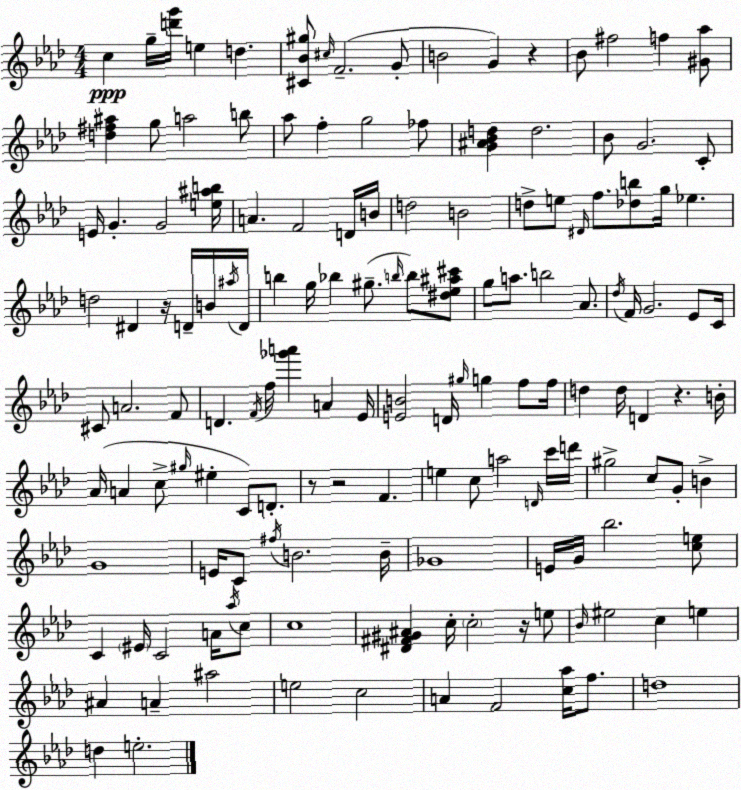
X:1
T:
M:4/4
L:1/8
K:Fm
!ppp!c2 !tenuto!g/2 [=d'g']/2 =e2 =d3 | [^CB^g] {^c/2} (!tenuto!F6 .=G | =B4 G2) z2 | B ^f4 =f2 [^Ga] |
[=d^f^a]2 g =a4 =b | a .f2 g4 _f | [G^AB=d]2 =d6 | B G6 .C |
=E/2 .G3 G4 [=e^a=b]/2 | =A3 F4 =D/2 =B/2 | =d4 =B4 | !accent!=d =e {^D/2} f3/2 [_d=b] g/2 _e3 |
=d4 ^D2 z/2 !tenuto!=D/2 =B/2 {/^a/2} =D/2 | =b2 g/2 _b2 (!tenuto!^g3/2 {=b/2} =b) [^de^a^c'] | g =a3/2 =b4 _A3/2 | {/d/2} F/2 G6 E C/2 |
^C =A6 F | =D3 {/F/2} f/2 [_g'=a']2 =A2 E/2 | [=E=B]4 =D/2 {^g/2} =g2 f f/2 | =d2 =d/2 =D2 z3 .=B/2 |
(A/2 =A2 !accent!c {^g/2} .^e2 C) .=D3/2 | z z4 F3 | =e2 c =a4 {=D/2} c'/2 =d'/2 | !accent!^g4 c .=G !accent!=B2 |
G8 | =E/2 C {/^f/2} =B6 !tenuto!=B/2 | _G8 | =E/2 G/2 b6 [c=e] |
C2 ^E/2 C4 =A/2 {/_a/2} c | c8 | [^D^F^G^A]2 .c/2 .c4 z/2 =e | {B/2} ^e4 c2 =e2 |
^A2 !tenuto!=A2 ^a4 | =e4 c4 | =A2 F4 [c_a]/2 f3/2 | =d8 |
=d2 .=e6 |]